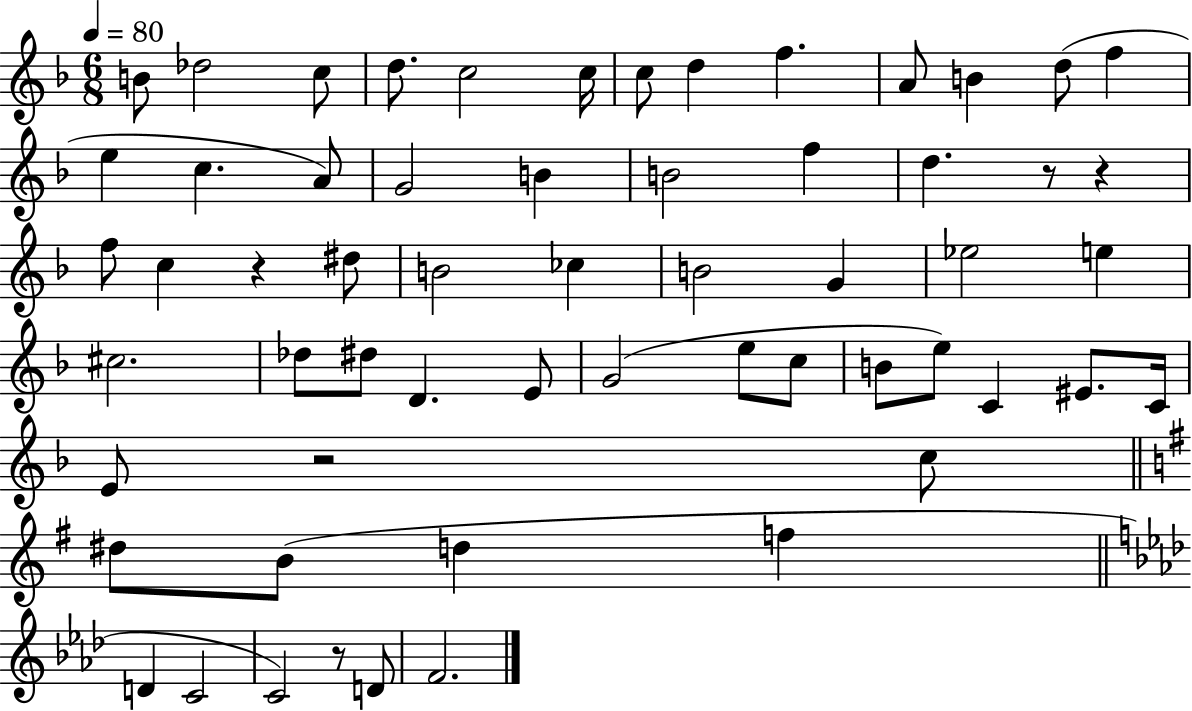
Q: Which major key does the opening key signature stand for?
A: F major